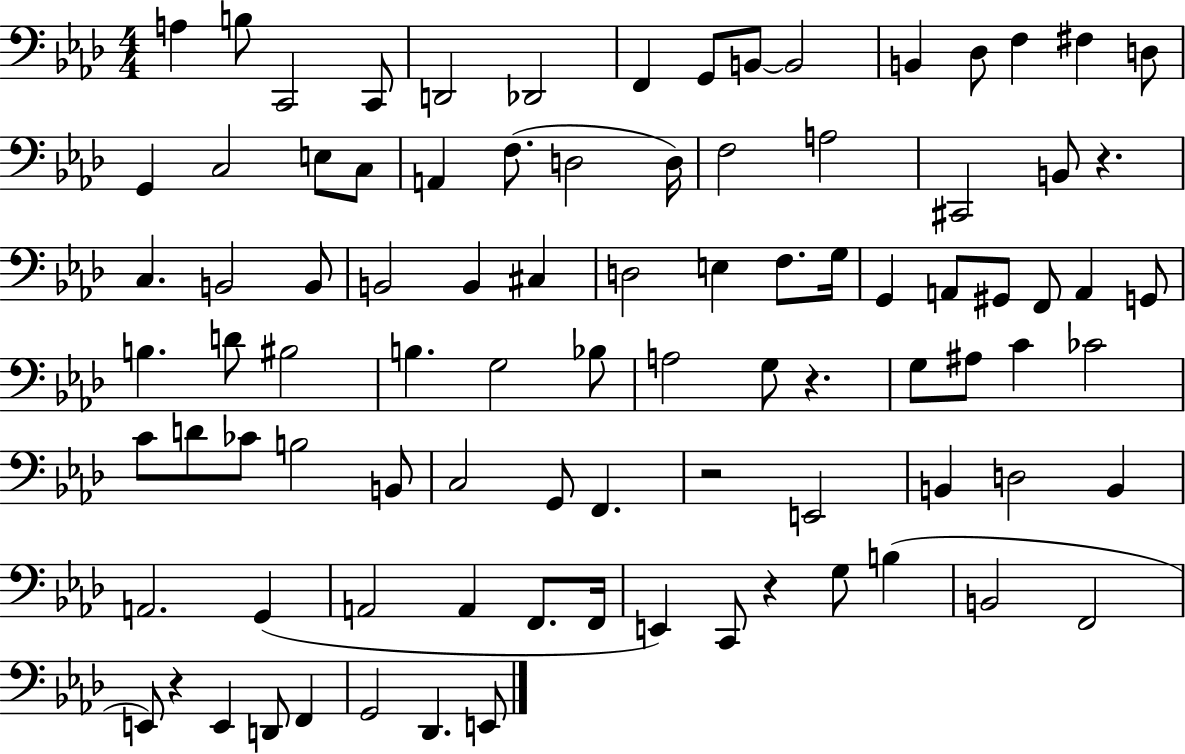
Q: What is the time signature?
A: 4/4